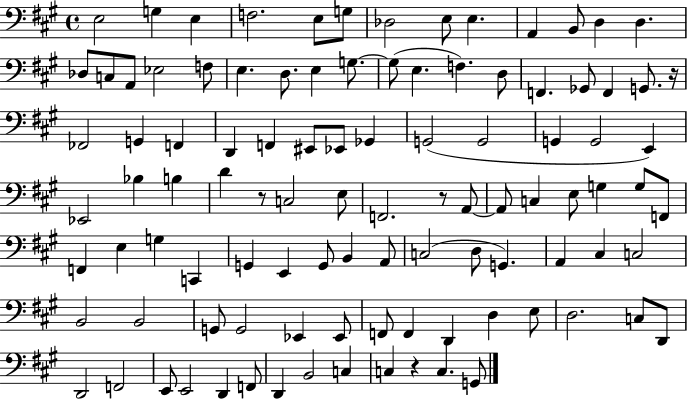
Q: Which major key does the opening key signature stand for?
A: A major